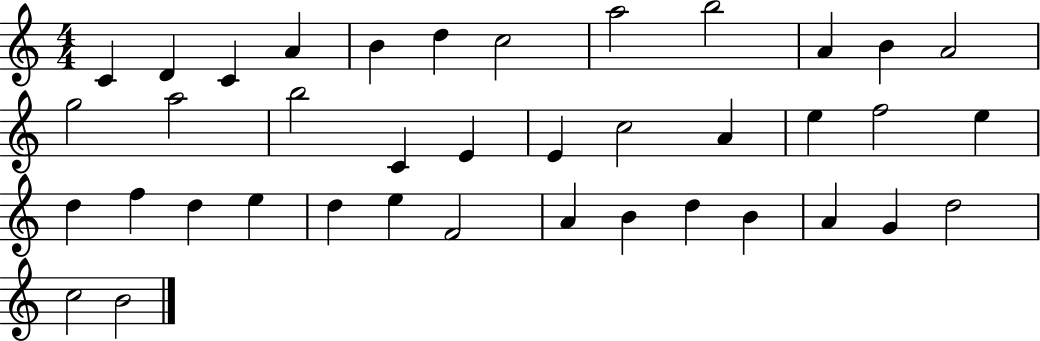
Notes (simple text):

C4/q D4/q C4/q A4/q B4/q D5/q C5/h A5/h B5/h A4/q B4/q A4/h G5/h A5/h B5/h C4/q E4/q E4/q C5/h A4/q E5/q F5/h E5/q D5/q F5/q D5/q E5/q D5/q E5/q F4/h A4/q B4/q D5/q B4/q A4/q G4/q D5/h C5/h B4/h